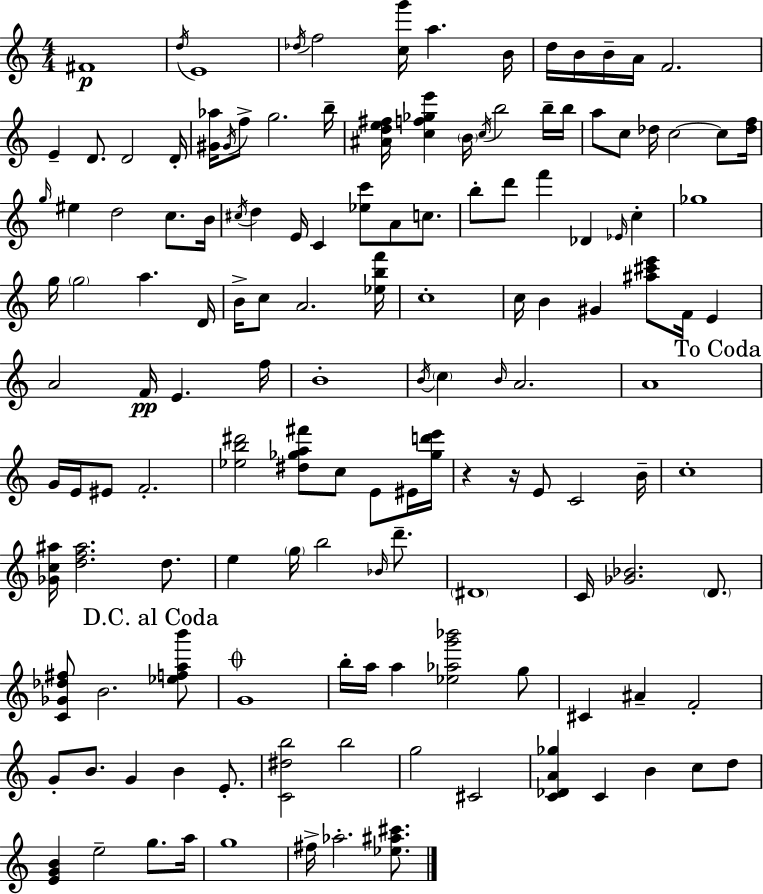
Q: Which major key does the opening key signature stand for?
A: C major